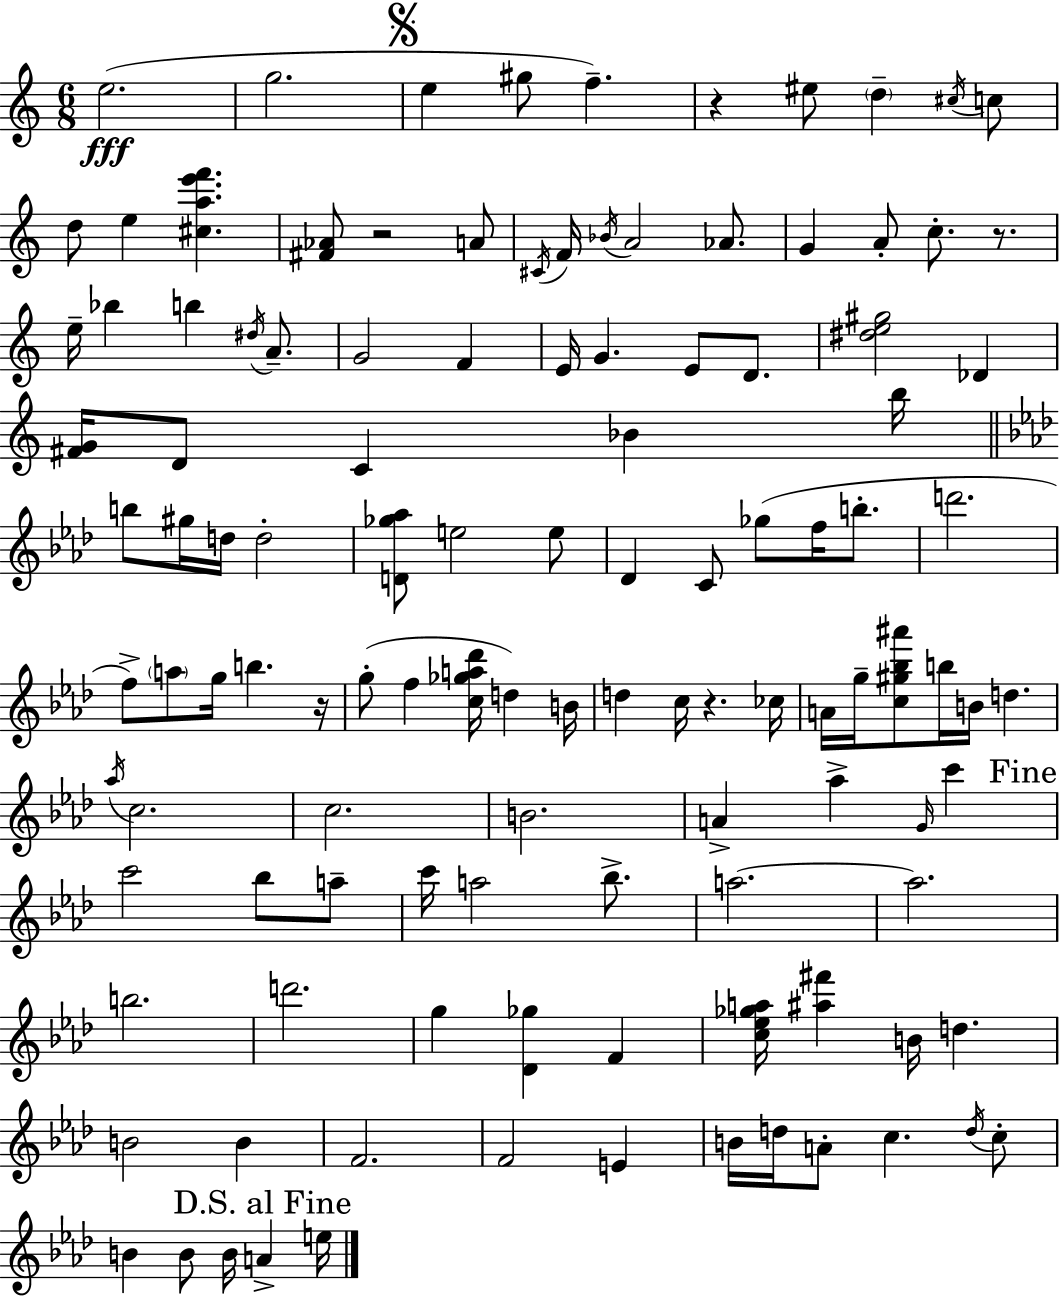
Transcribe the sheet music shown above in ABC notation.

X:1
T:
M:6/8
L:1/8
K:Am
(!fff!e6 | g6 !segno!| e2 ^g !tenuto!f3) | z2 ^e !tenuto!d2 {/^c/2} =c |
d e2 [^cae'f']3 | [^F_A] z4 =A | {/^C/2} F/2 {/_B/2} A4 _A3/2 | G2 .A .c3/2 z3/2 |
!tenuto!e/2 _b2 =b2 {/^d/2} !tenuto!A3/2 | G4 F2 | E/2 G3 E D3/2 | [^de^g]4 _D2 |
[^FG]/2 D C2 _B2 =b/2 ||
K:Fm
=b ^g/2 =d/2 .=d4 | [=D_ga] =e4 =e | D2 C (_g f/2 .=b3/2 | =d'6 |
!accent!f) =a g/2 =b3 z/2 | (.g f2 [c_g=ad']/2 =d2) =B/2 | =d2 c/2 z3 _c/2 | =A/2 !tenuto!g/2 [c^gb^a'] =b/2 =B/2 =d3 |
{/a/2} c6 | c6 | =B6 | !accent!=A2 !accent!_a2 {G/2} c'2 "^Fine"|
c'4 b !tenuto!=a | c'/2 =a4 !accent!b3/2 | =a6- | =a6 |
=b6 | =d'6 | g2 [D_g]2 F2 | [ce_g=a]/2 [^a^f']2 =B/2 =d3 |
=B4 =B2 | F6 | F4 =E2 | =B/2 =d/2 .=A c3 {/=d/2} .c |
=B2 =B =B/2 !accent!=A2 =e/2 "^D.S. al Fine"|]